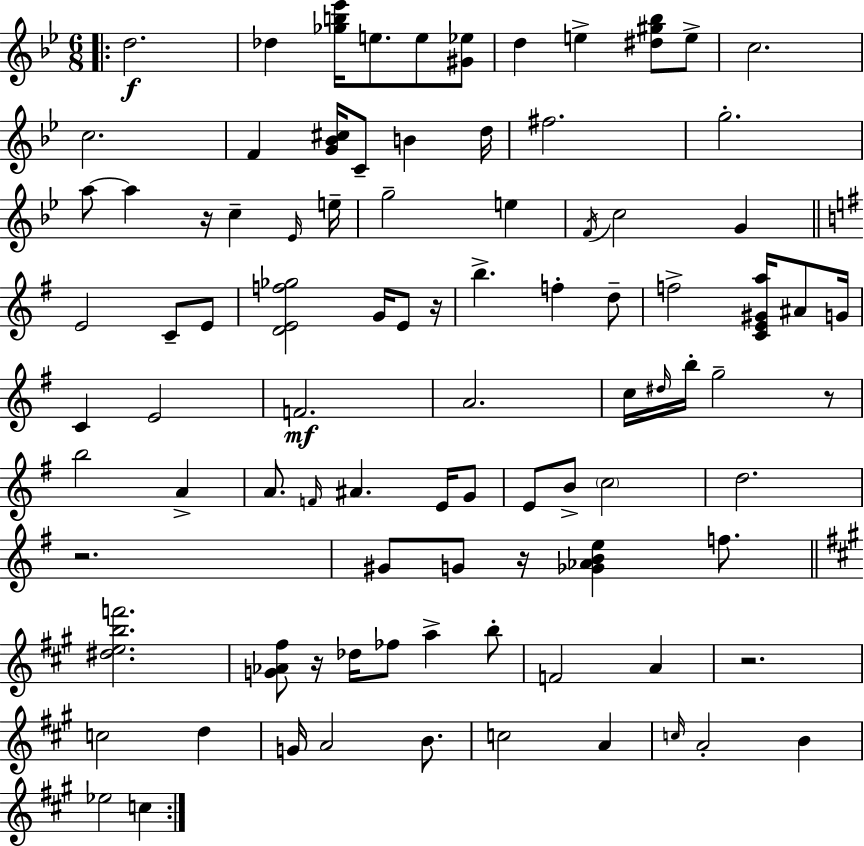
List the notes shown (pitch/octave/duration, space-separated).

D5/h. Db5/q [Gb5,B5,Eb6]/s E5/e. E5/e [G#4,Eb5]/e D5/q E5/q [D#5,G#5,Bb5]/e E5/e C5/h. C5/h. F4/q [G4,Bb4,C#5]/s C4/e B4/q D5/s F#5/h. G5/h. A5/e A5/q R/s C5/q {Eb4/s} E5/s G5/h E5/q {F4/s} C5/h G4/q E4/h C4/e E4/e [D4,E4,F5,Gb5]/h G4/s E4/e R/s B5/q. F5/q D5/e F5/h [C4,E4,G#4,A5]/s A#4/e G4/s C4/q E4/h F4/h. A4/h. C5/s {D#5/s} B5/s G5/h R/e B5/h A4/q A4/e. {F4/s} A#4/q. E4/s G4/e E4/e B4/e C5/h D5/h. R/h. G#4/e G4/e R/s [Gb4,Ab4,B4,E5]/q F5/e. [D#5,E5,B5,F6]/h. [G4,Ab4,F#5]/e R/s Db5/s Fb5/e A5/q B5/e F4/h A4/q R/h. C5/h D5/q G4/s A4/h B4/e. C5/h A4/q {C5/s} A4/h B4/q Eb5/h C5/q